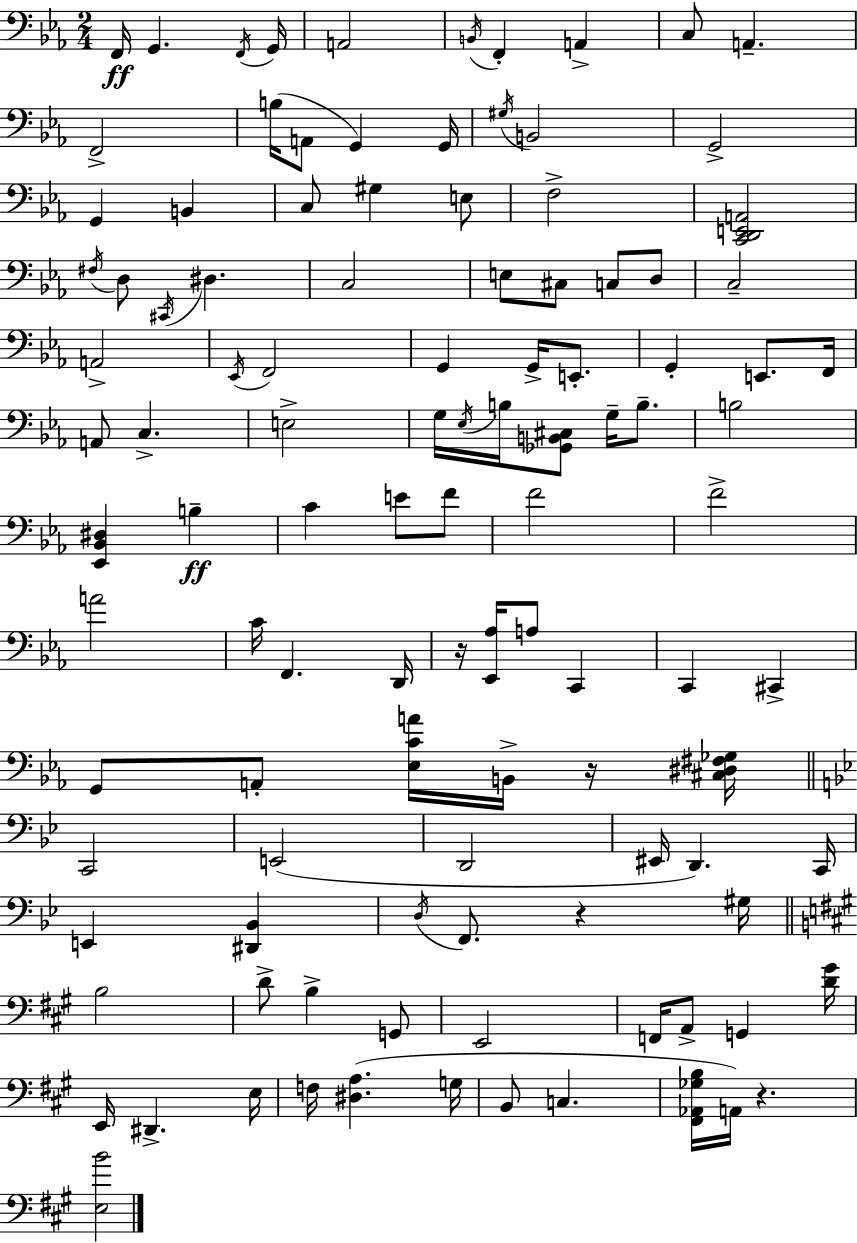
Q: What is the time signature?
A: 2/4